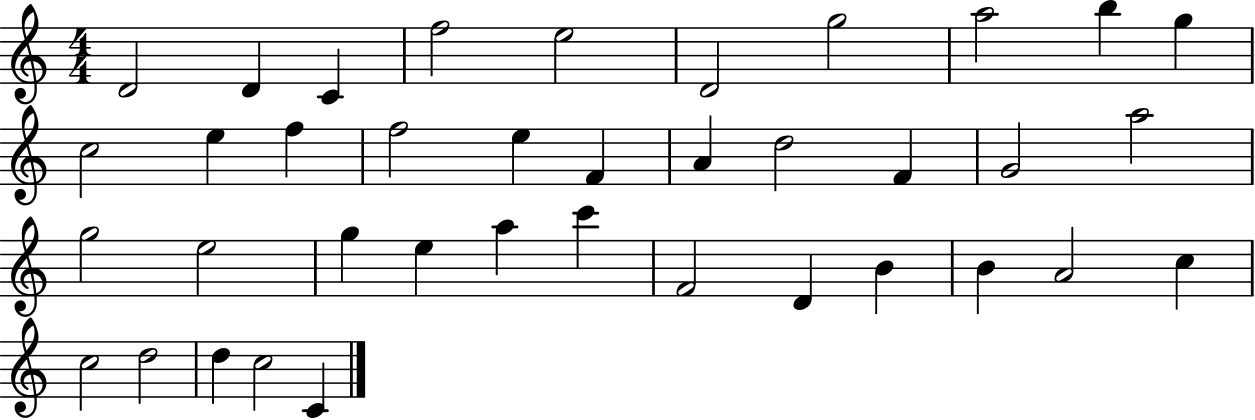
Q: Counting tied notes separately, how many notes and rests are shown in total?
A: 38